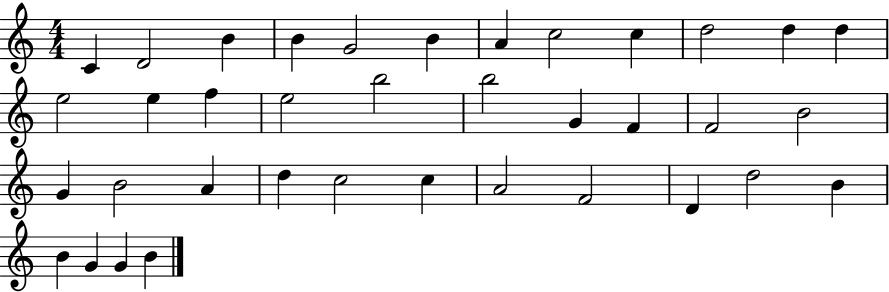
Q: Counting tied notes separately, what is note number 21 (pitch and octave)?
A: F4